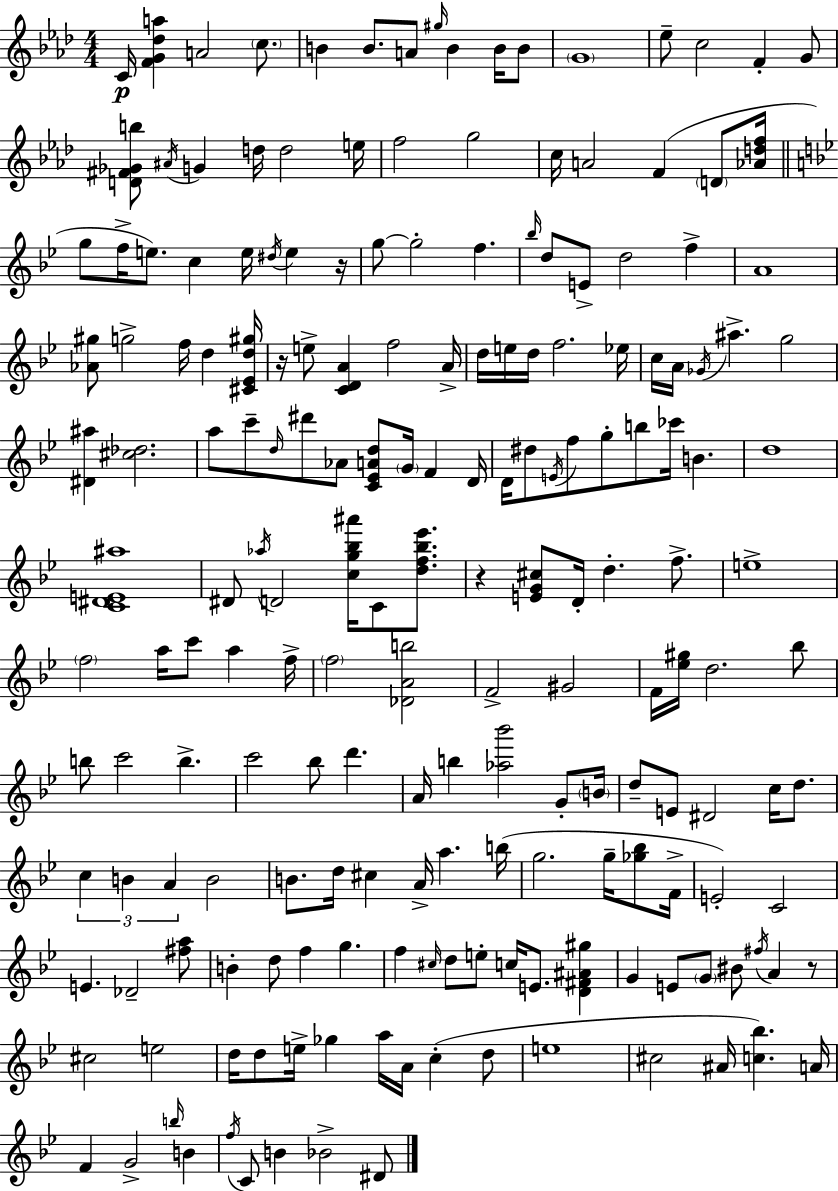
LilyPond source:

{
  \clef treble
  \numericTimeSignature
  \time 4/4
  \key aes \major
  c'16\p <f' g' des'' a''>4 a'2 \parenthesize c''8. | b'4 b'8. a'8 \grace { gis''16 } b'4 b'16 b'8 | \parenthesize g'1 | ees''8-- c''2 f'4-. g'8 | \break <d' fis' ges' b''>8 \acciaccatura { ais'16 } g'4 d''16 d''2 e''16 | f''2 g''2 | c''16 a'2 f'4( \parenthesize d'8 <aes' d'' f''>16 | \bar "||" \break \key bes \major g''8 f''16-> e''8.) c''4 e''16 \acciaccatura { dis''16 } e''4 r16 | g''8~ g''2-. f''4. | \grace { bes''16 } d''8 e'8-> d''2 f''4-> | a'1 | \break <aes' gis''>8 g''2-> f''16 d''4 <cis' ees' d'' gis''>16 | r16 e''8-> <c' d' a'>4 f''2 a'16-> | d''16 e''16 d''16 f''2. ees''16 | c''16 a'16 \acciaccatura { ges'16 } ais''4.-> g''2 | \break <dis' ais''>4 <cis'' des''>2. | a''8 c'''8-- \grace { d''16 } dis'''8 aes'8 <c' ees' a' d''>8 \parenthesize g'16 f'4 d'16 | d'16 dis''8 \acciaccatura { e'16 } f''8 g''8-. b''8 ces'''16 b'4. | d''1 | \break <c' dis' e' ais''>1 | dis'8 \acciaccatura { aes''16 } d'2 <c'' g'' bes'' ais'''>16 c'8 <d'' f'' bes'' ees'''>8. | r4 <e' g' cis''>8 d'16-. d''4.-. f''8.-> | e''1-> | \break \parenthesize f''2 a''16 c'''8 a''4 f''16-> | \parenthesize f''2 <des' a' b''>2 | f'2-> gis'2 | f'16 <ees'' gis''>16 d''2. bes''8 | \break b''8 c'''2 b''4.-> | c'''2 bes''8 d'''4. | a'16 b''4 <aes'' bes'''>2 g'8-. \parenthesize b'16 | d''8-- e'8 dis'2 c''16 d''8. | \break \tuplet 3/2 { c''4 b'4 a'4 } b'2 | b'8. d''16 cis''4 a'16-> a''4. b''16( | g''2. g''16-- <ges'' bes''>8 f'16-> | e'2-.) c'2 | \break e'4. des'2-- <fis'' a''>8 | b'4-. d''8 f''4 g''4. | f''4 \grace { cis''16 } d''8 e''8-. c''16 e'8. <d' fis' ais' gis''>4 | g'4 e'8 \parenthesize g'8 bis'8 \acciaccatura { fis''16 } a'4 r8 | \break cis''2 e''2 | d''16 d''8 e''16-> ges''4 a''16 a'16 c''4-.( d''8 | e''1 | cis''2 ais'16 <c'' bes''>4.) a'16 | \break f'4 g'2-> \grace { b''16 } b'4 | \acciaccatura { f''16 } c'8 b'4 bes'2-> dis'8 | \bar "|."
}